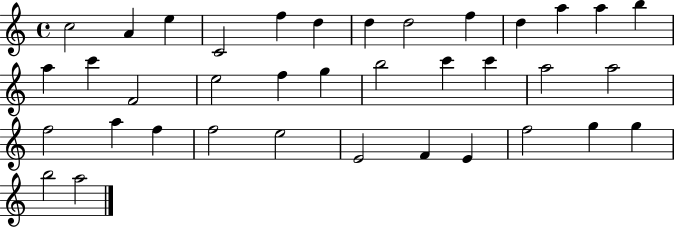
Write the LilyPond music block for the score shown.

{
  \clef treble
  \time 4/4
  \defaultTimeSignature
  \key c \major
  c''2 a'4 e''4 | c'2 f''4 d''4 | d''4 d''2 f''4 | d''4 a''4 a''4 b''4 | \break a''4 c'''4 f'2 | e''2 f''4 g''4 | b''2 c'''4 c'''4 | a''2 a''2 | \break f''2 a''4 f''4 | f''2 e''2 | e'2 f'4 e'4 | f''2 g''4 g''4 | \break b''2 a''2 | \bar "|."
}